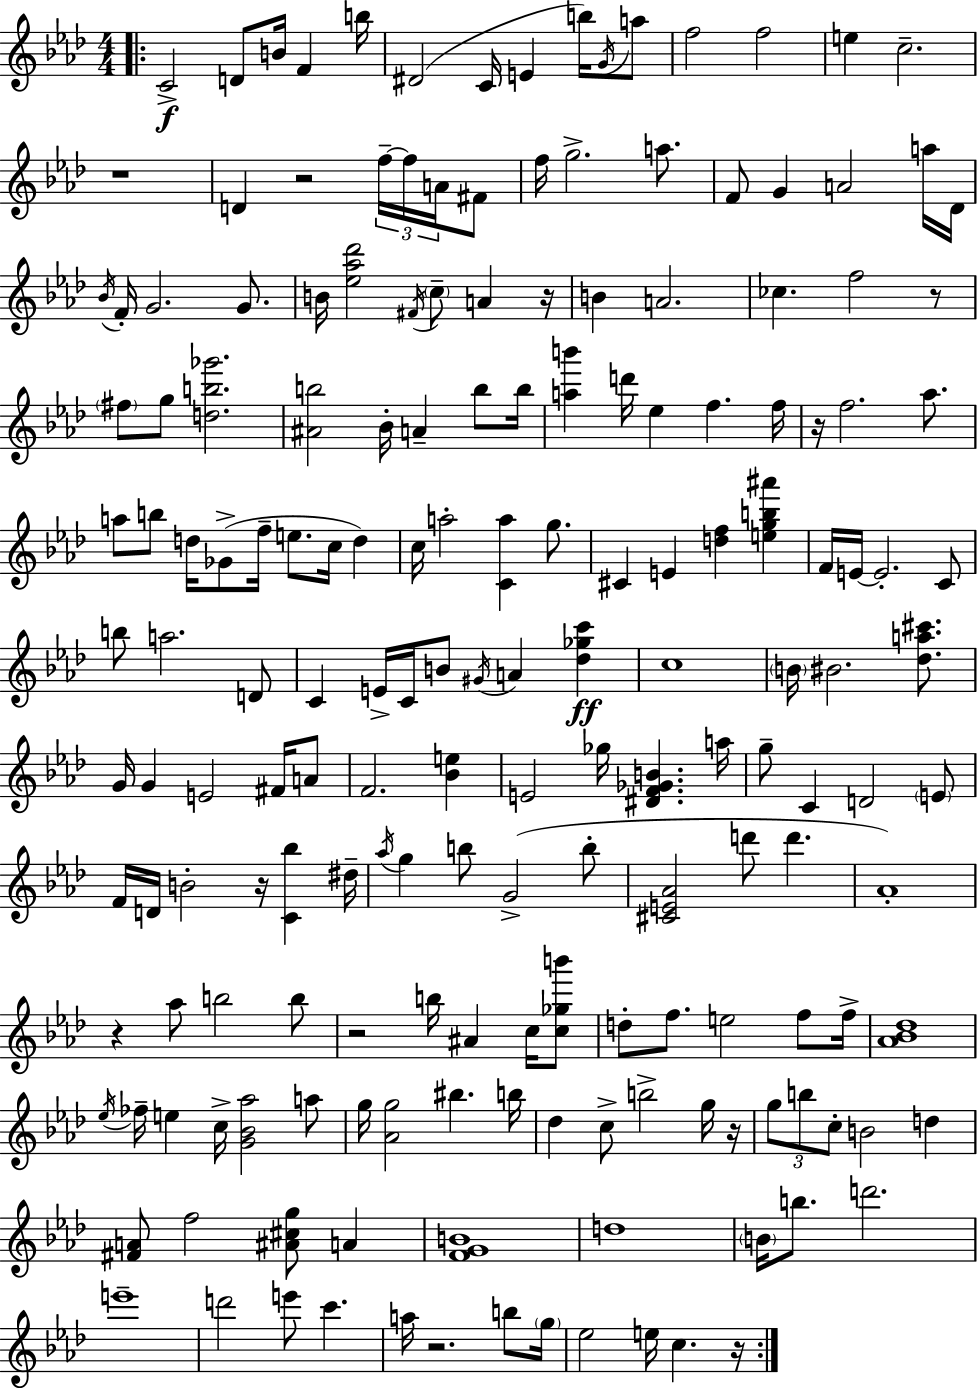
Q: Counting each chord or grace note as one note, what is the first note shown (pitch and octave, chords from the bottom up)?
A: C4